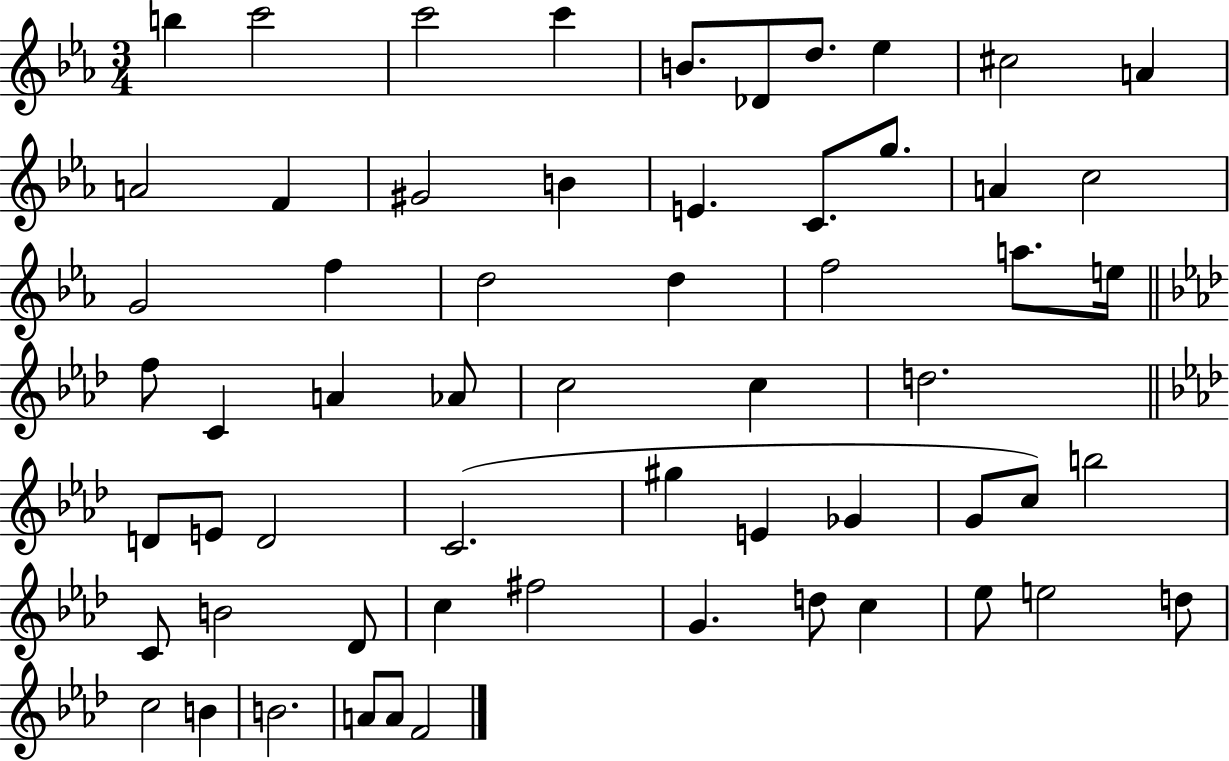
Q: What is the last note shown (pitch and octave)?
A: F4